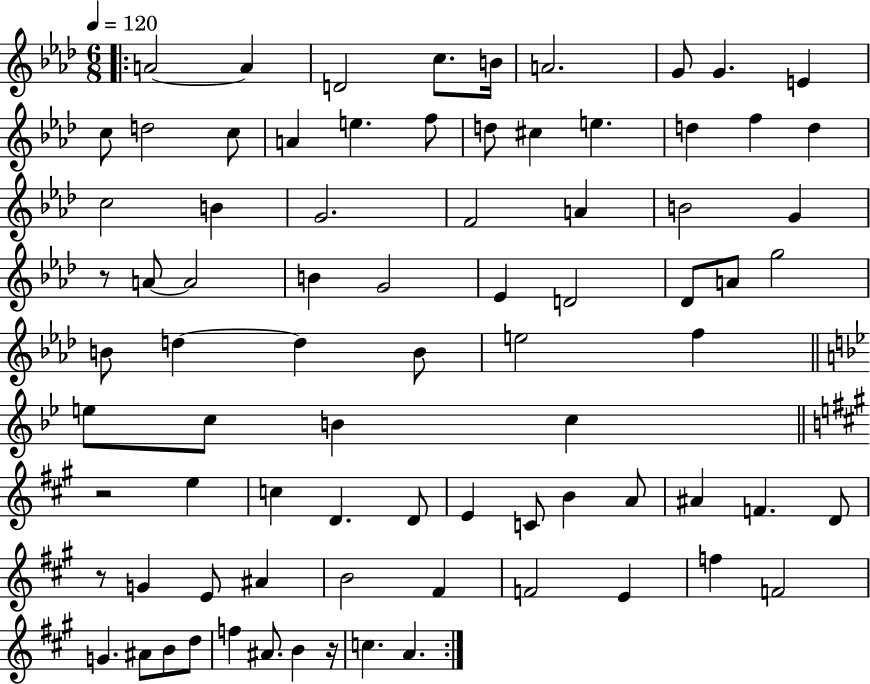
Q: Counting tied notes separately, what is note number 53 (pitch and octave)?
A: C4